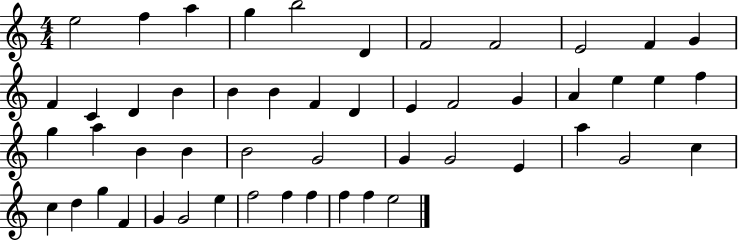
X:1
T:
M:4/4
L:1/8
K:C
e4 f2 a2 | g2 b4 D2 | F4 F4 | E4 F2 G2 |
F2 C2 D2 B2 | B2 B2 F2 D2 | E2 F4 G2 | A2 e2 e2 f2 |
g2 a2 B2 B2 | B4 G4 | G2 G4 E2 | a2 G4 c2 |
c2 d2 g2 F2 | G2 G4 e2 | f4 f2 f2 | f2 f2 e4 |]